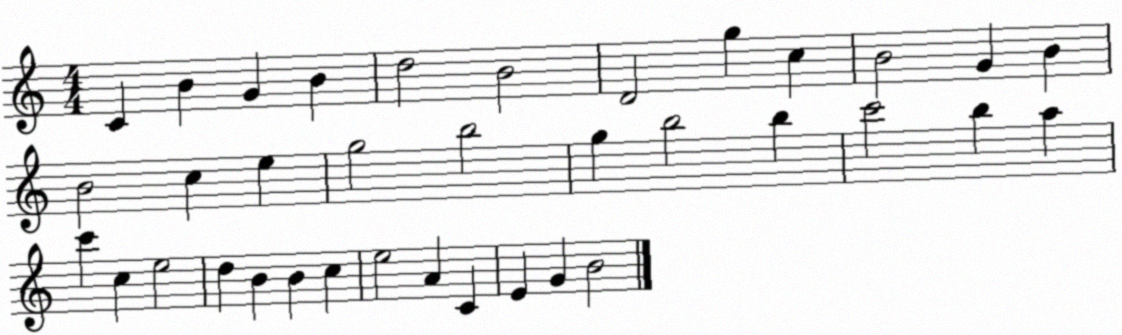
X:1
T:
M:4/4
L:1/8
K:C
C2 B2 G2 B2 | d4 B4 | D4 g2 c2 | B4 G2 B2 |
B4 c2 e2 | g4 b4 | g2 b4 b2 | c'4 b2 a2 |
c'2 c2 e4 | d2 B2 B2 c2 | e4 A2 C2 | E2 G2 B4 |]